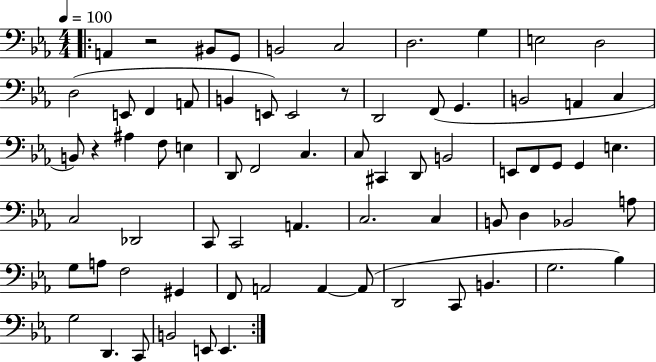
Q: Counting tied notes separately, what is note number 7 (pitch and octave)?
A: G3